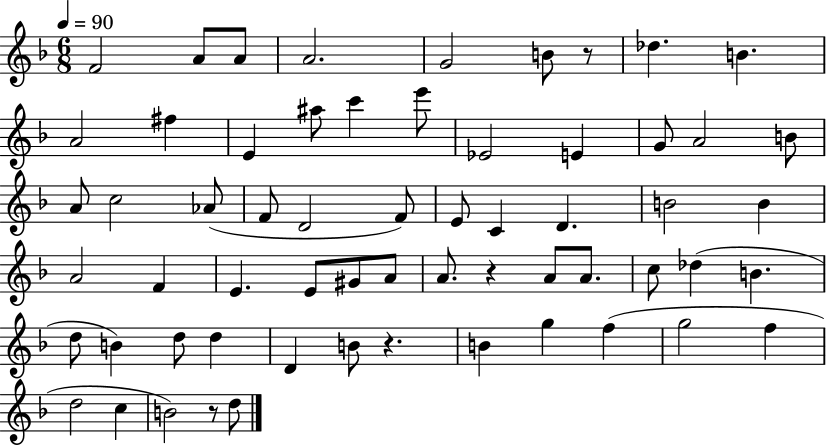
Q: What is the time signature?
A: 6/8